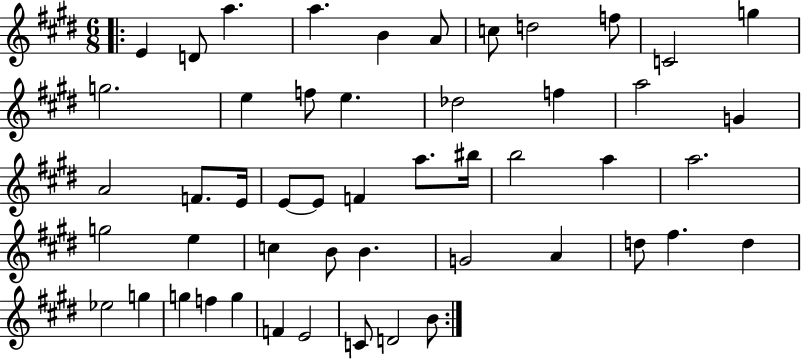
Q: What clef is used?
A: treble